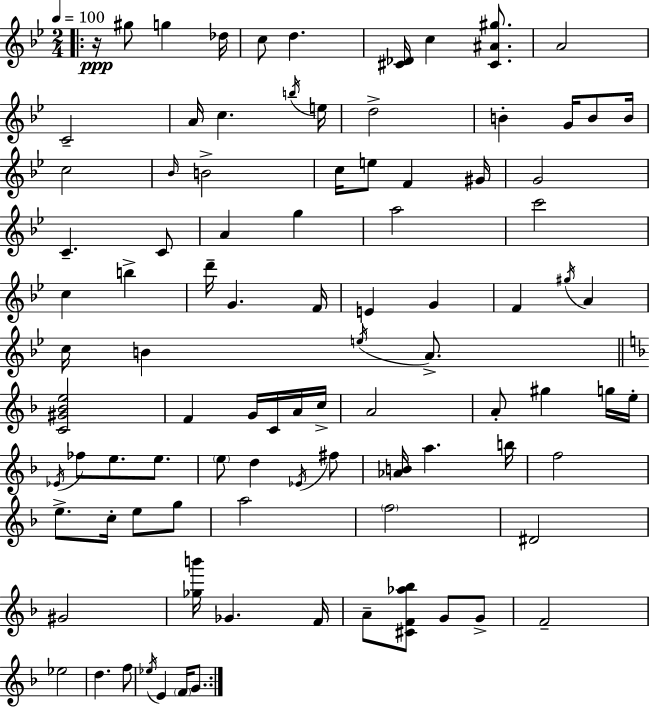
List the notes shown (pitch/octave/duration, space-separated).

R/s G#5/e G5/q Db5/s C5/e D5/q. [C#4,Db4]/s C5/q [C#4,A#4,G#5]/e. A4/h C4/h A4/s C5/q. {B5/s} E5/s D5/h B4/q G4/s B4/e B4/s C5/h {Bb4/s} B4/h C5/s E5/e F4/q G#4/s G4/h C4/q. C4/e A4/q G5/q A5/h C6/h C5/q B5/q D6/s G4/q. F4/s E4/q G4/q F4/q {G#5/s} A4/q C5/s B4/q {E5/s} A4/e. [C4,G#4,Bb4,E5]/h F4/q G4/s C4/s A4/s C5/s A4/h A4/e G#5/q G5/s E5/s {Eb4/s} Fb5/e E5/e. E5/e. E5/e D5/q {Eb4/s} F#5/e [Ab4,B4]/s A5/q. B5/s F5/h E5/e. C5/s E5/e G5/e A5/h F5/h D#4/h G#4/h [Gb5,B6]/s Gb4/q. F4/s A4/e [C#4,F4,Ab5,Bb5]/e G4/e G4/e F4/h Eb5/h D5/q. F5/e {Eb5/s} E4/q F4/s G4/e.